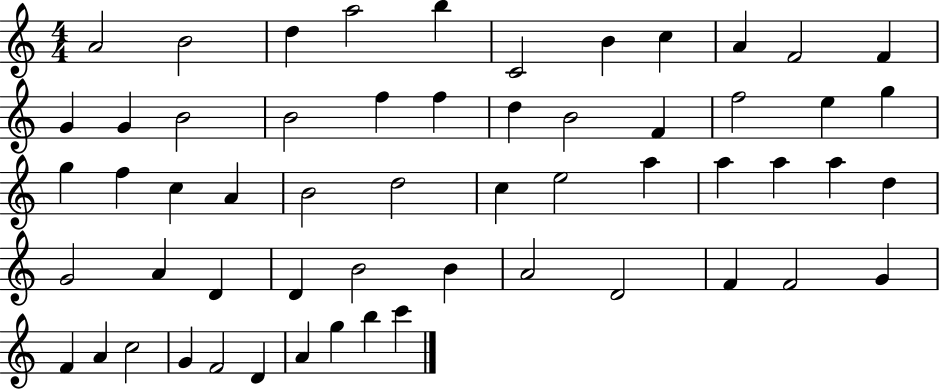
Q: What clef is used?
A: treble